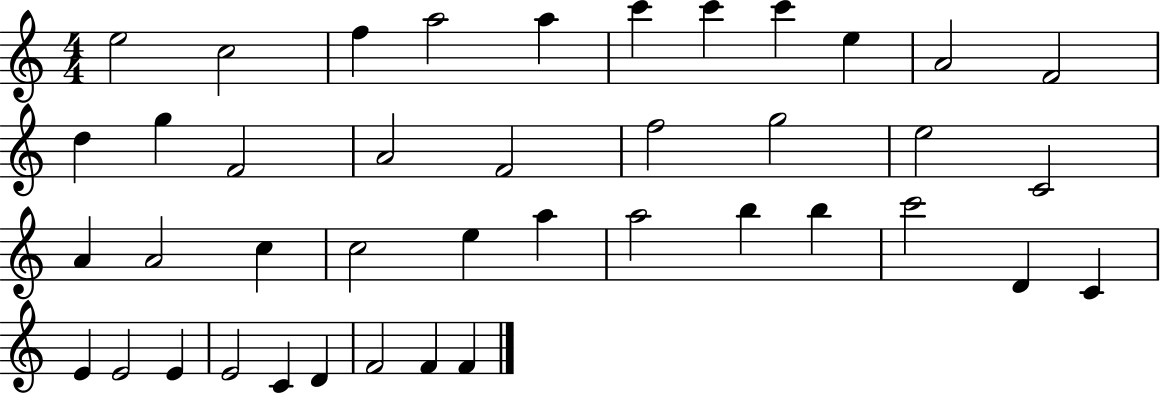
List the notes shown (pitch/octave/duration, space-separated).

E5/h C5/h F5/q A5/h A5/q C6/q C6/q C6/q E5/q A4/h F4/h D5/q G5/q F4/h A4/h F4/h F5/h G5/h E5/h C4/h A4/q A4/h C5/q C5/h E5/q A5/q A5/h B5/q B5/q C6/h D4/q C4/q E4/q E4/h E4/q E4/h C4/q D4/q F4/h F4/q F4/q